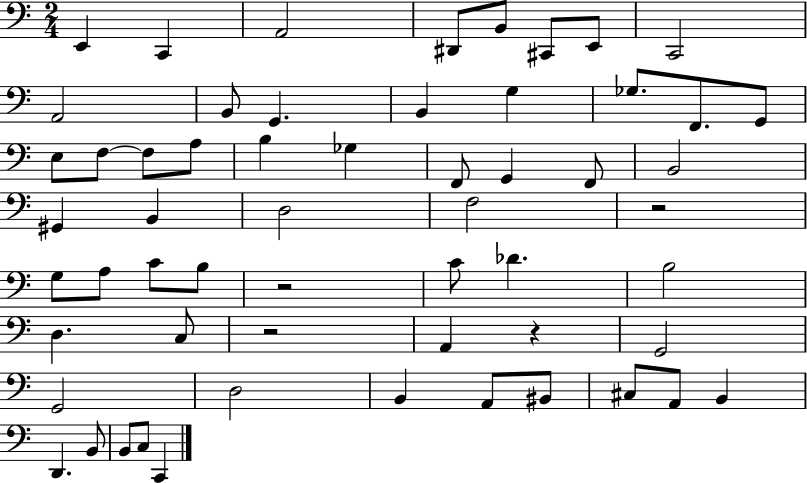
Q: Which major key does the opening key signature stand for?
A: C major